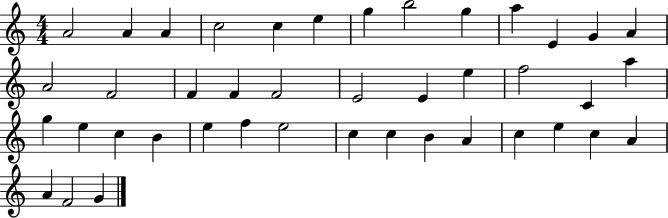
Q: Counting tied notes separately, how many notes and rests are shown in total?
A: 42